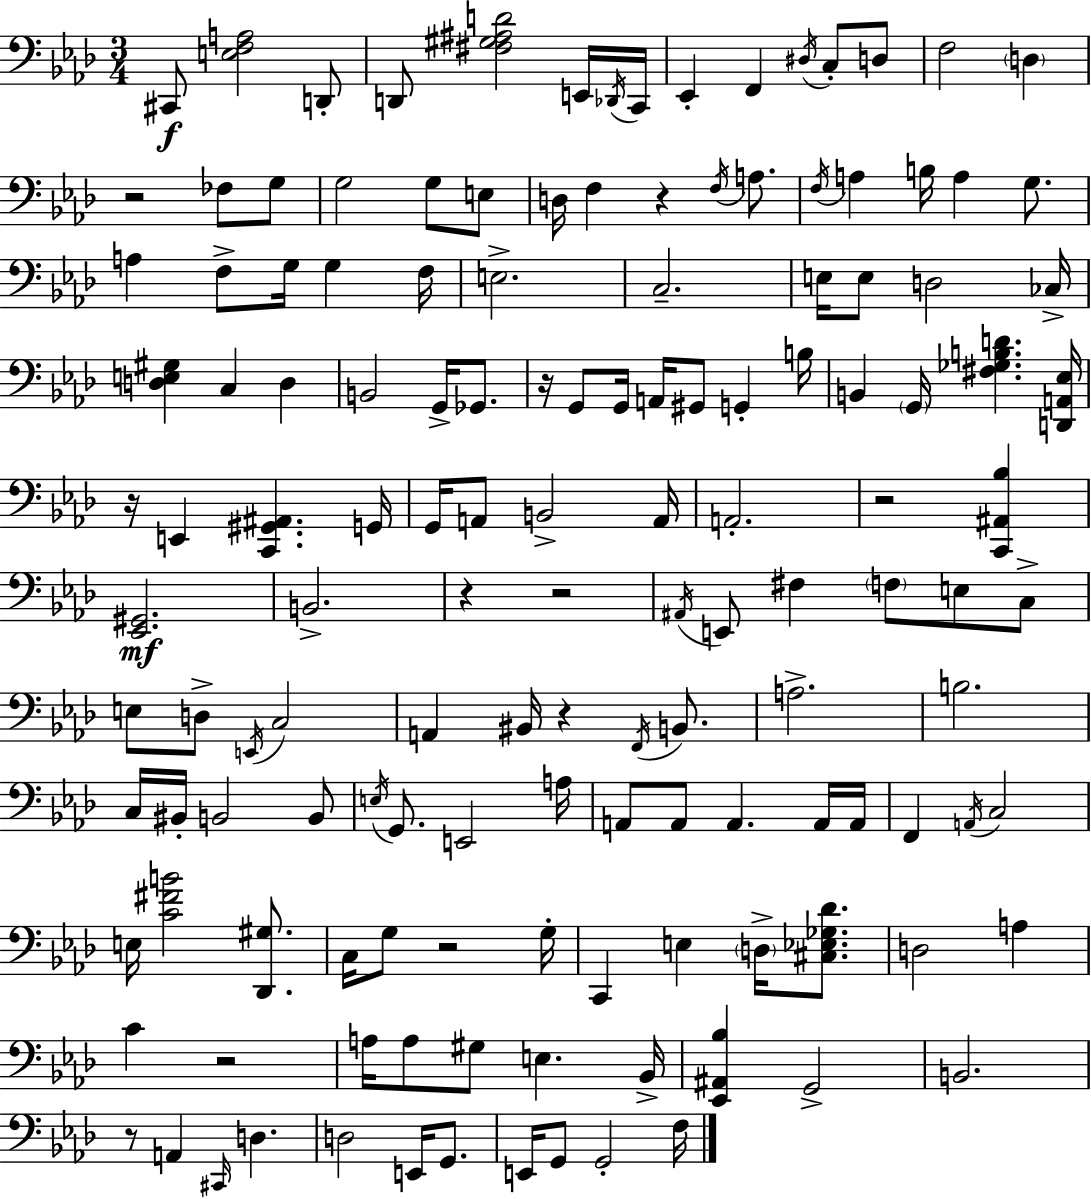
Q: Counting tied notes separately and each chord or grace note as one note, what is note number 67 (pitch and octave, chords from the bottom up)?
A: B2